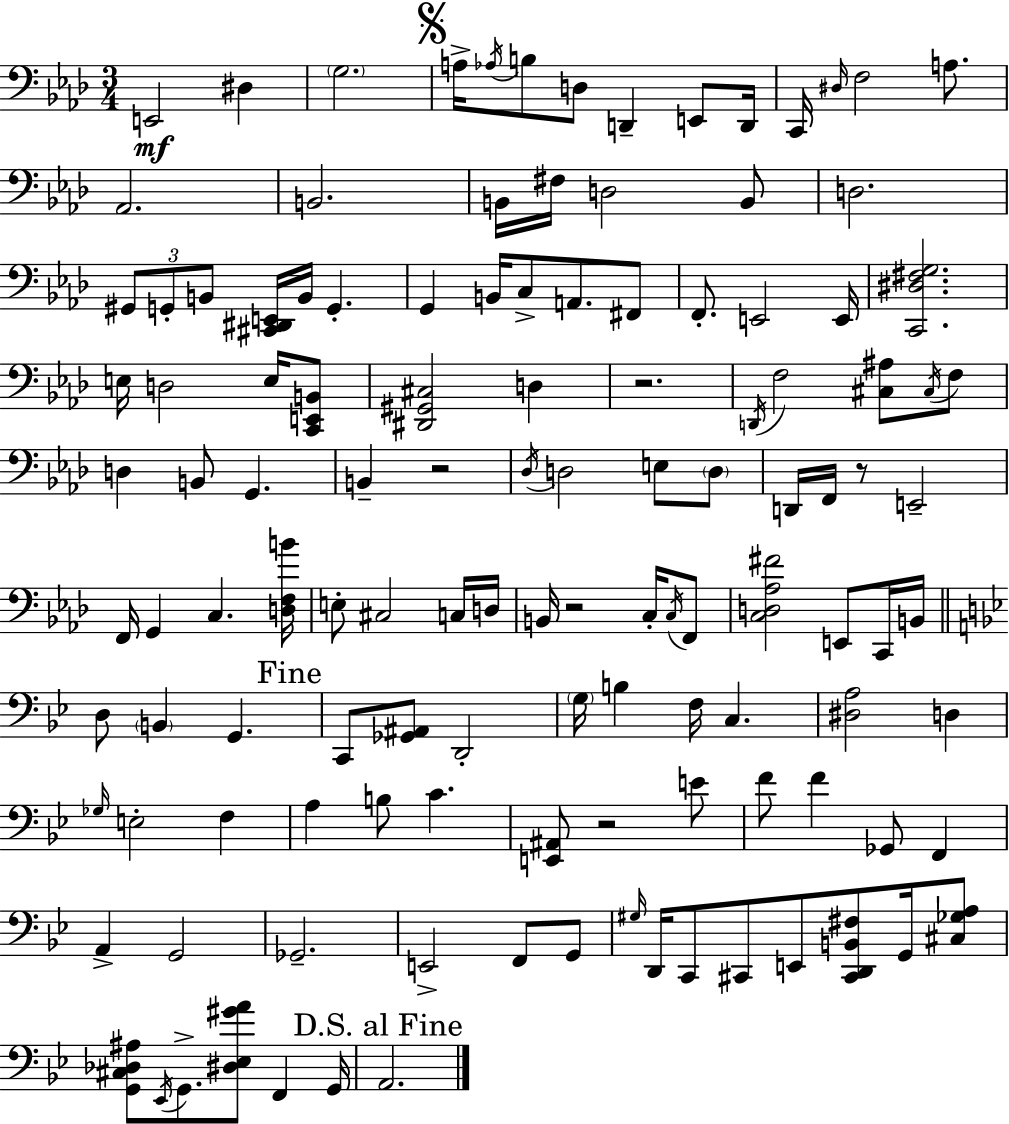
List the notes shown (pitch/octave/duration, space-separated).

E2/h D#3/q G3/h. A3/s {Ab3/s} B3/e D3/e D2/q E2/e D2/s C2/s {D#3/s} F3/h A3/e. Ab2/h. B2/h. B2/s F#3/s D3/h B2/e D3/h. 3(G#2/e G2/e B2/e) [C#2,D#2,E2]/s B2/s G2/q. G2/q B2/s C3/e A2/e. F#2/e F2/e. E2/h E2/s [C2,D#3,F#3,G3]/h. E3/s D3/h E3/s [C2,E2,B2]/e [D#2,G#2,C#3]/h D3/q R/h. {D2/s} F3/h [C#3,A#3]/e {C#3/s} F3/e D3/q B2/e G2/q. B2/q R/h {Db3/s} D3/h E3/e D3/e D2/s F2/s R/e E2/h F2/s G2/q C3/q. [D3,F3,B4]/s E3/e C#3/h C3/s D3/s B2/s R/h C3/s {C3/s} F2/e [C3,D3,Ab3,F#4]/h E2/e C2/s B2/s D3/e B2/q G2/q. C2/e [Gb2,A#2]/e D2/h G3/s B3/q F3/s C3/q. [D#3,A3]/h D3/q {Gb3/s} E3/h F3/q A3/q B3/e C4/q. [E2,A#2]/e R/h E4/e F4/e F4/q Gb2/e F2/q A2/q G2/h Gb2/h. E2/h F2/e G2/e {G#3/s} D2/s C2/e C#2/e E2/e [C#2,D2,B2,F#3]/e G2/s [C#3,Gb3,A3]/e [G2,C#3,Db3,A#3]/e {Eb2/s} G2/e. [D#3,Eb3,G#4,A4]/e F2/q G2/s A2/h.